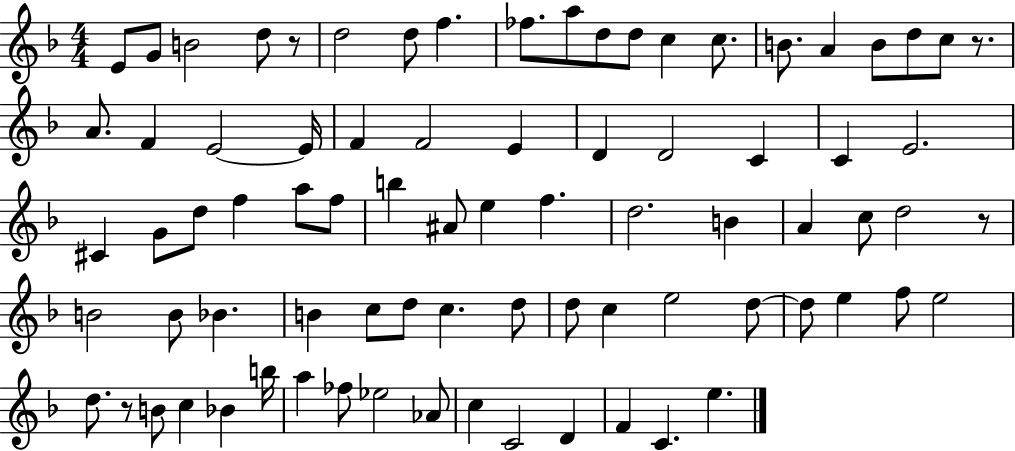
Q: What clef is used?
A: treble